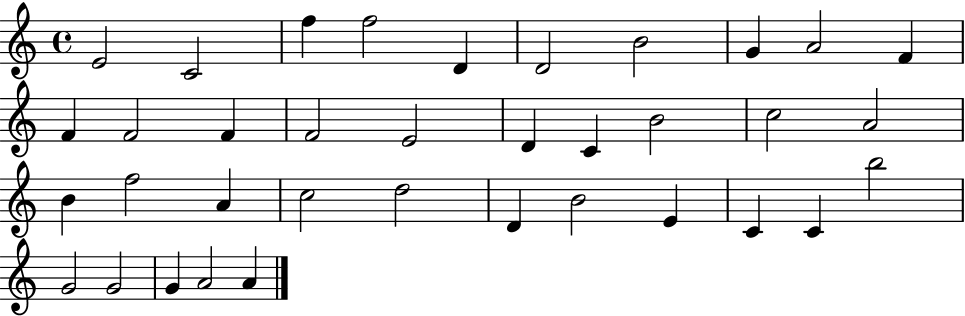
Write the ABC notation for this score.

X:1
T:
M:C
L:1/8
K:C
E4 C4 | f2 f4 D2 | D4 B4 | G2 A4 F2 |
F2 F4 F2 | F4 E4 | D2 C2 B4 | c4 A4 |
B2 f4 A2 | c4 d4 | D2 B4 E2 | C2 C2 b4 |
G4 G4 | G2 A4 A2 |]